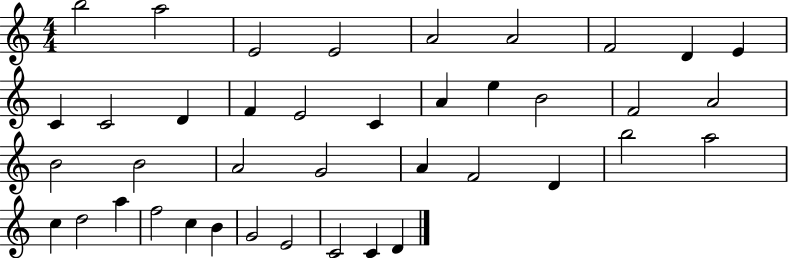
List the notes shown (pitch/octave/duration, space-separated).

B5/h A5/h E4/h E4/h A4/h A4/h F4/h D4/q E4/q C4/q C4/h D4/q F4/q E4/h C4/q A4/q E5/q B4/h F4/h A4/h B4/h B4/h A4/h G4/h A4/q F4/h D4/q B5/h A5/h C5/q D5/h A5/q F5/h C5/q B4/q G4/h E4/h C4/h C4/q D4/q